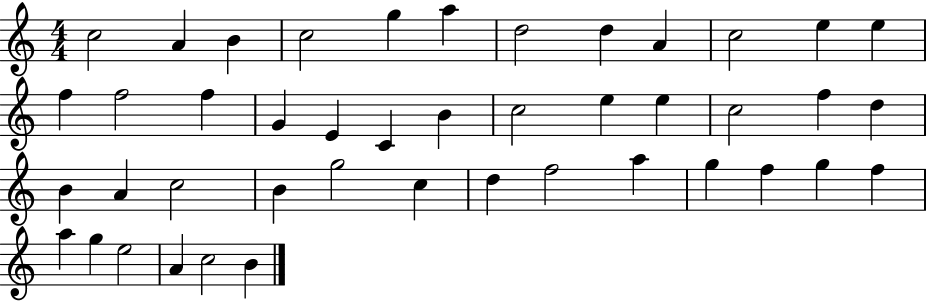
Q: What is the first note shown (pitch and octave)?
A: C5